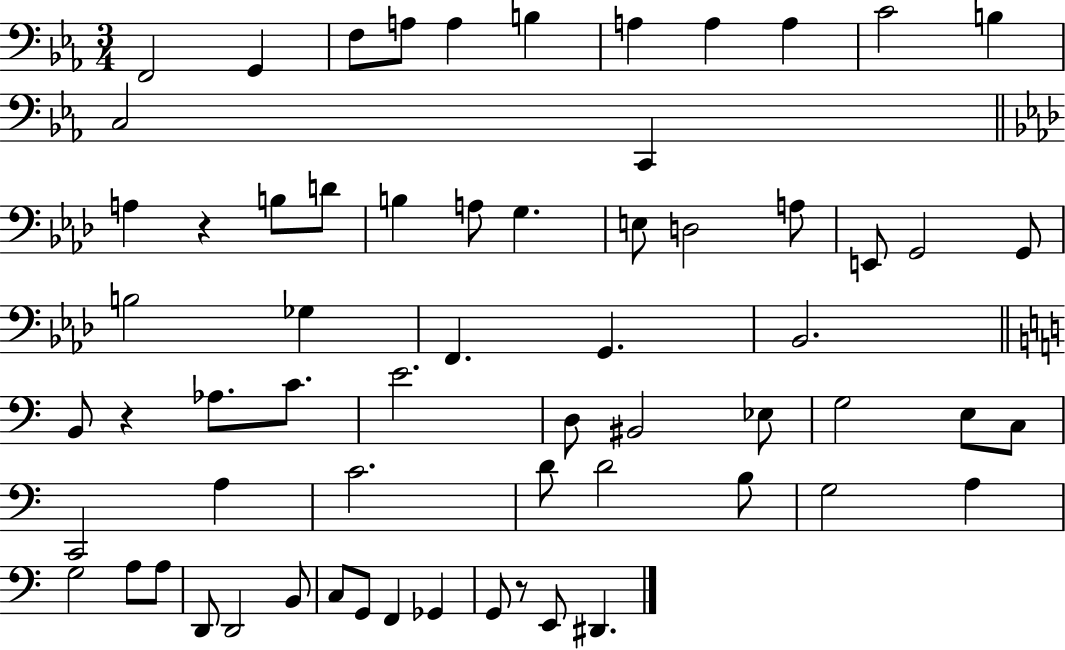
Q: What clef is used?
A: bass